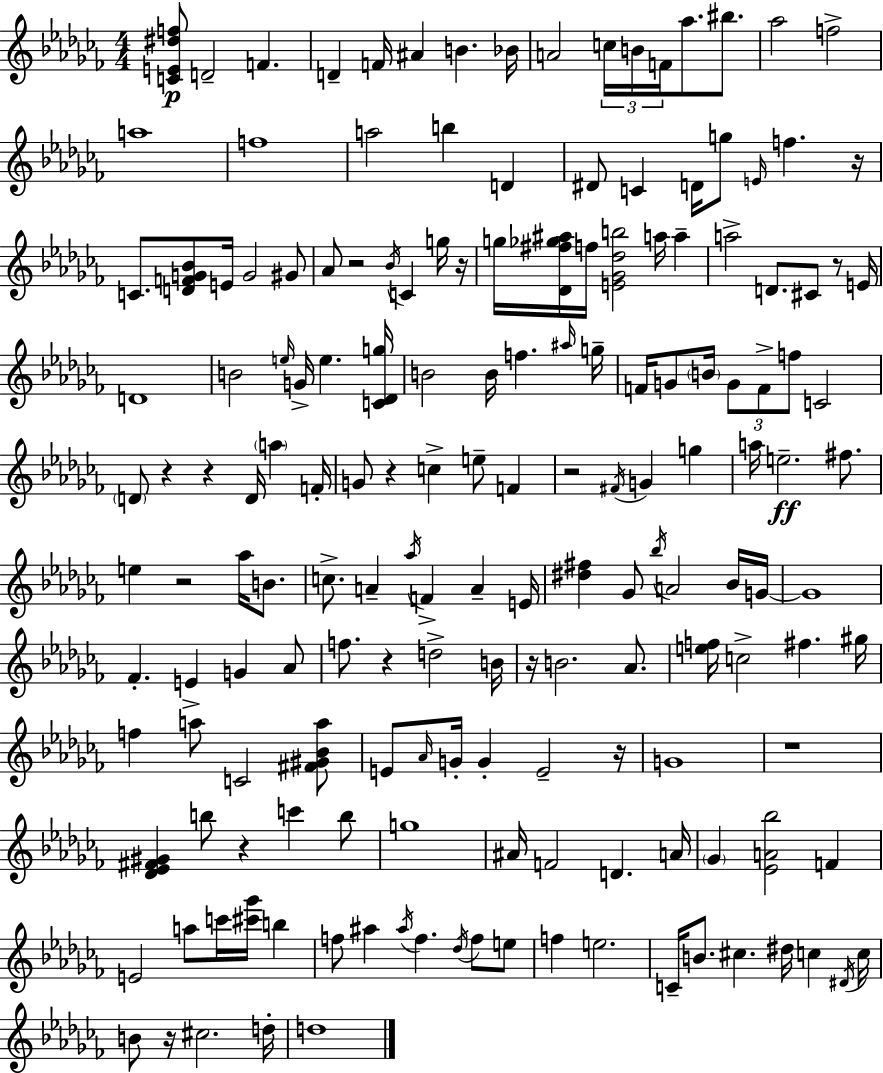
[C4,E4,D#5,F5]/e D4/h F4/q. D4/q F4/s A#4/q B4/q. Bb4/s A4/h 3(C5/s B4/s F4/s) Ab5/e. B#5/e. Ab5/h F5/h A5/w F5/w A5/h B5/q D4/q D#4/e C4/q D4/s G5/e {E4/s} F5/q. R/s C4/e. [D4,F4,G4,Bb4]/e E4/s G4/h G#4/e Ab4/e R/h {Bb4/s} C4/q G5/s R/s G5/s [Db4,F#5,Gb5,A#5]/s F5/s [E4,Gb4,Db5,B5]/h A5/s A5/q A5/h D4/e. C#4/e R/e E4/s D4/w B4/h {E5/s} G4/s E5/q. [C4,Db4,G5]/s B4/h B4/s F5/q. {A#5/s} G5/s F4/s G4/e B4/s 3(G4/e F4/e F5/e) C4/h D4/e R/q R/q D4/s A5/q F4/s G4/e R/q C5/q E5/e F4/q R/h {F#4/s} G4/q G5/q A5/s E5/h. F#5/e. E5/q R/h Ab5/s B4/e. C5/e. A4/q {Ab5/s} F4/q A4/q E4/s [D#5,F#5]/q Gb4/e {Bb5/s} A4/h Bb4/s G4/s G4/w Fb4/q. E4/q G4/q Ab4/e F5/e. R/q D5/h B4/s R/s B4/h. Ab4/e. [E5,F5]/s C5/h F#5/q. G#5/s F5/q A5/e C4/h [F#4,G#4,Bb4,A5]/e E4/e {Ab4/s} G4/s G4/q E4/h R/s G4/w R/w [Db4,Eb4,F#4,G#4]/q B5/e R/q C6/q B5/e G5/w A#4/s F4/h D4/q. A4/s Gb4/q [Eb4,A4,Bb5]/h F4/q E4/h A5/e C6/s [C#6,Gb6]/s B5/q F5/e A#5/q {A#5/s} F5/q. {Db5/s} F5/e E5/e F5/q E5/h. C4/s B4/e. C#5/q. D#5/s C5/q {D#4/s} C5/s B4/e R/s C#5/h. D5/s D5/w